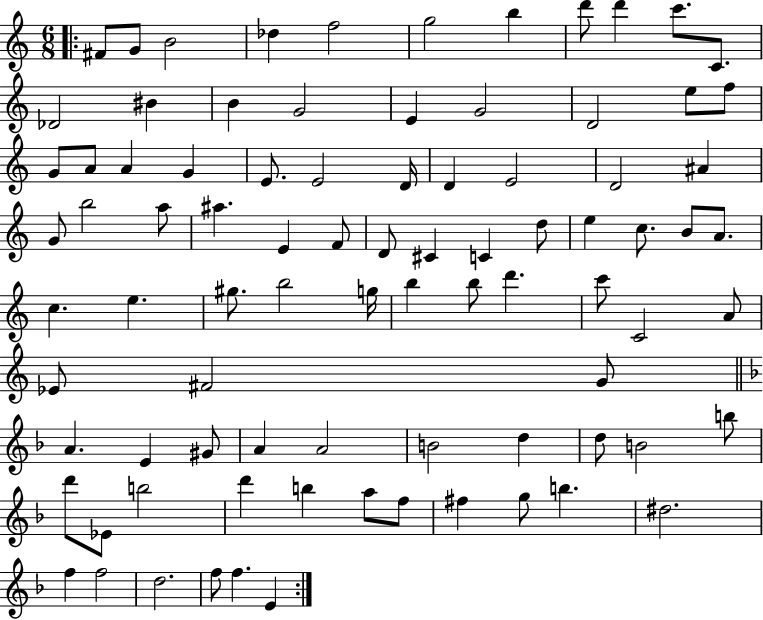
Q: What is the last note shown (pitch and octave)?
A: E4